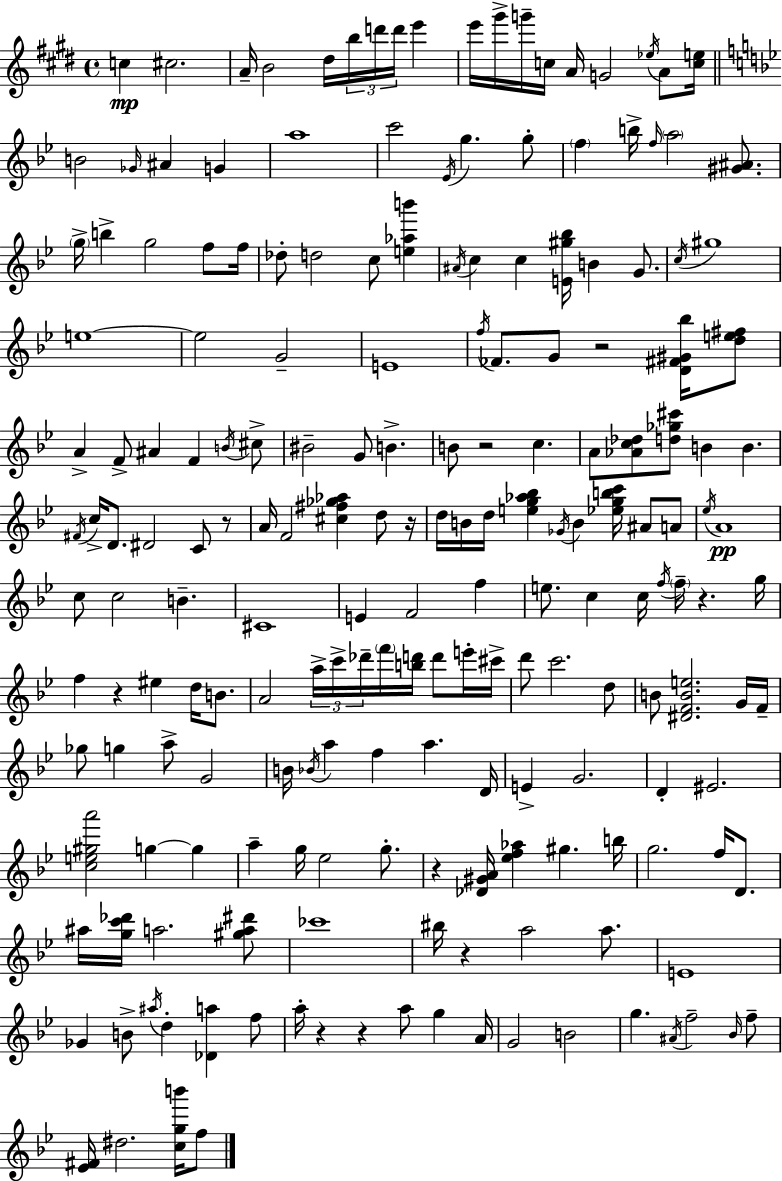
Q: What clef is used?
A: treble